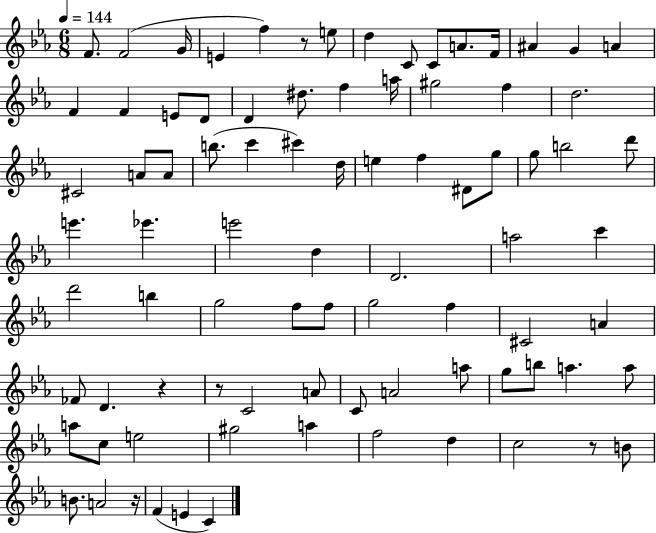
F4/e. F4/h G4/s E4/q F5/q R/e E5/e D5/q C4/e C4/e A4/e. F4/s A#4/q G4/q A4/q F4/q F4/q E4/e D4/e D4/q D#5/e. F5/q A5/s G#5/h F5/q D5/h. C#4/h A4/e A4/e B5/e. C6/q C#6/q D5/s E5/q F5/q D#4/e G5/e G5/e B5/h D6/e E6/q. Eb6/q. E6/h D5/q D4/h. A5/h C6/q D6/h B5/q G5/h F5/e F5/e G5/h F5/q C#4/h A4/q Fb4/e D4/q. R/q R/e C4/h A4/e C4/e A4/h A5/e G5/e B5/e A5/q. A5/e A5/e C5/e E5/h G#5/h A5/q F5/h D5/q C5/h R/e B4/e B4/e. A4/h R/s F4/q E4/q C4/q